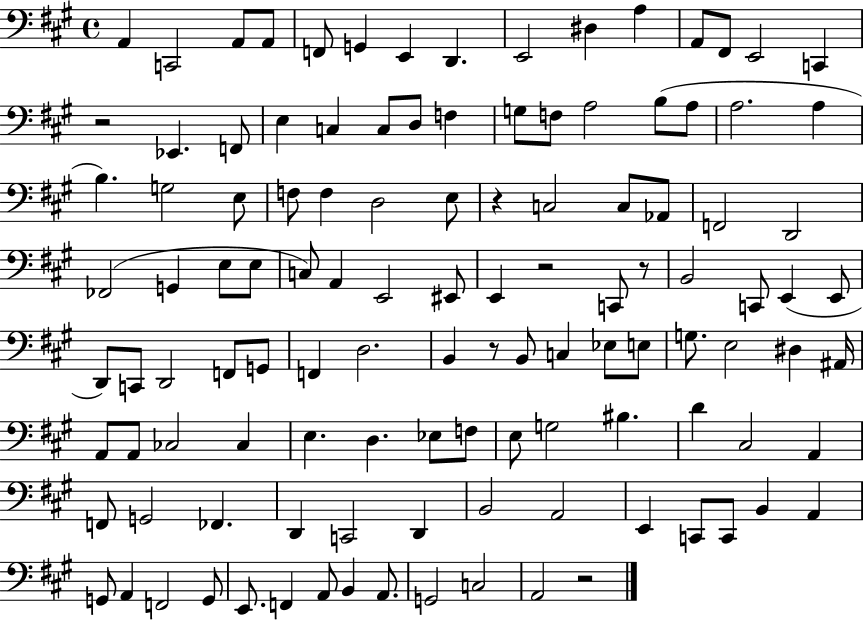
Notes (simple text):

A2/q C2/h A2/e A2/e F2/e G2/q E2/q D2/q. E2/h D#3/q A3/q A2/e F#2/e E2/h C2/q R/h Eb2/q. F2/e E3/q C3/q C3/e D3/e F3/q G3/e F3/e A3/h B3/e A3/e A3/h. A3/q B3/q. G3/h E3/e F3/e F3/q D3/h E3/e R/q C3/h C3/e Ab2/e F2/h D2/h Fb2/h G2/q E3/e E3/e C3/e A2/q E2/h E#2/e E2/q R/h C2/e R/e B2/h C2/e E2/q E2/e D2/e C2/e D2/h F2/e G2/e F2/q D3/h. B2/q R/e B2/e C3/q Eb3/e E3/e G3/e. E3/h D#3/q A#2/s A2/e A2/e Cb3/h Cb3/q E3/q. D3/q. Eb3/e F3/e E3/e G3/h B#3/q. D4/q C#3/h A2/q F2/e G2/h Fb2/q. D2/q C2/h D2/q B2/h A2/h E2/q C2/e C2/e B2/q A2/q G2/e A2/q F2/h G2/e E2/e. F2/q A2/e B2/q A2/e. G2/h C3/h A2/h R/h